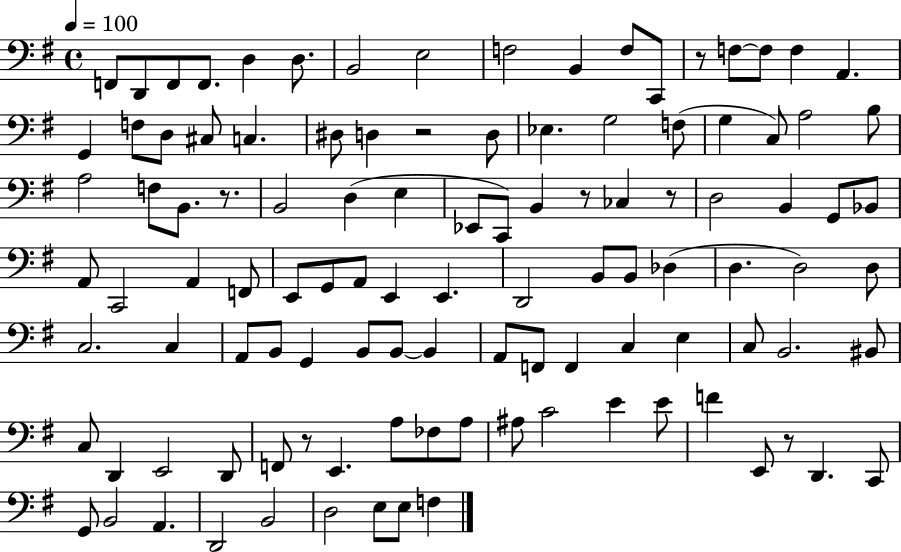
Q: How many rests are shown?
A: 7